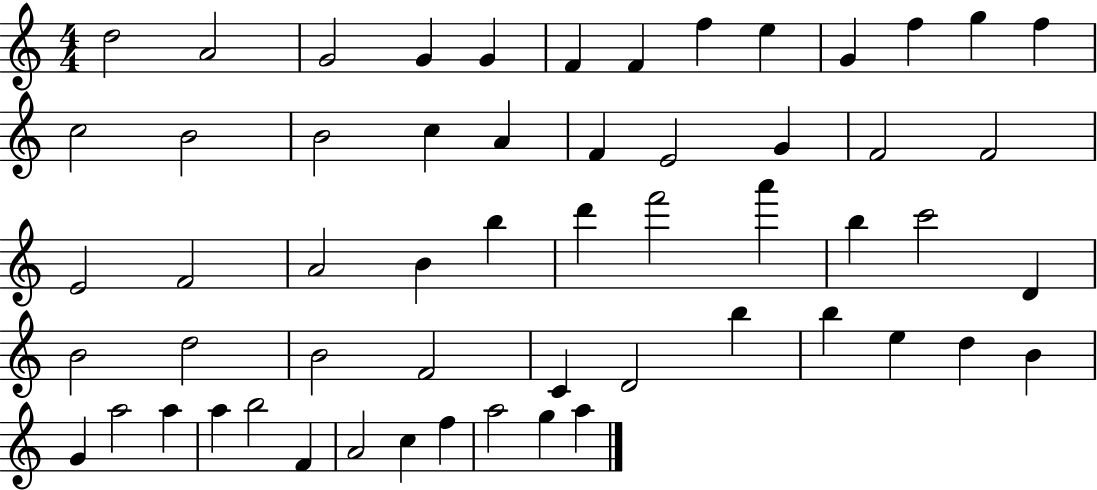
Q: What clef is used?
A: treble